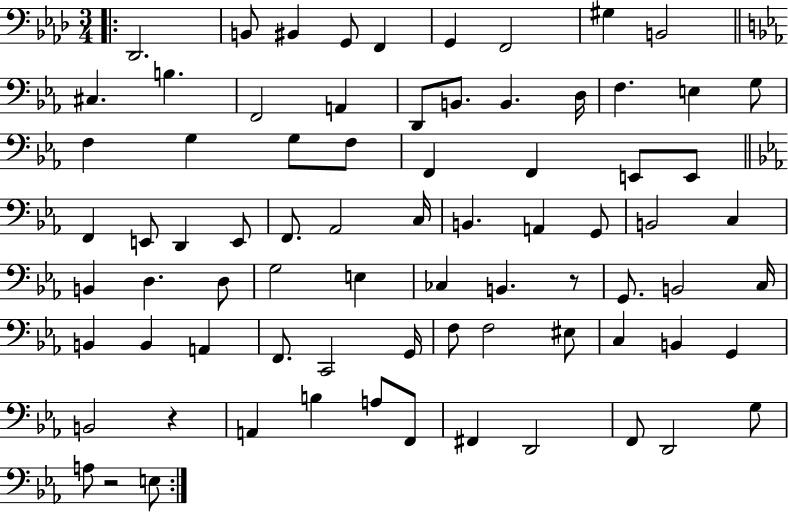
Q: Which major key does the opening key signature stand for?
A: Ab major